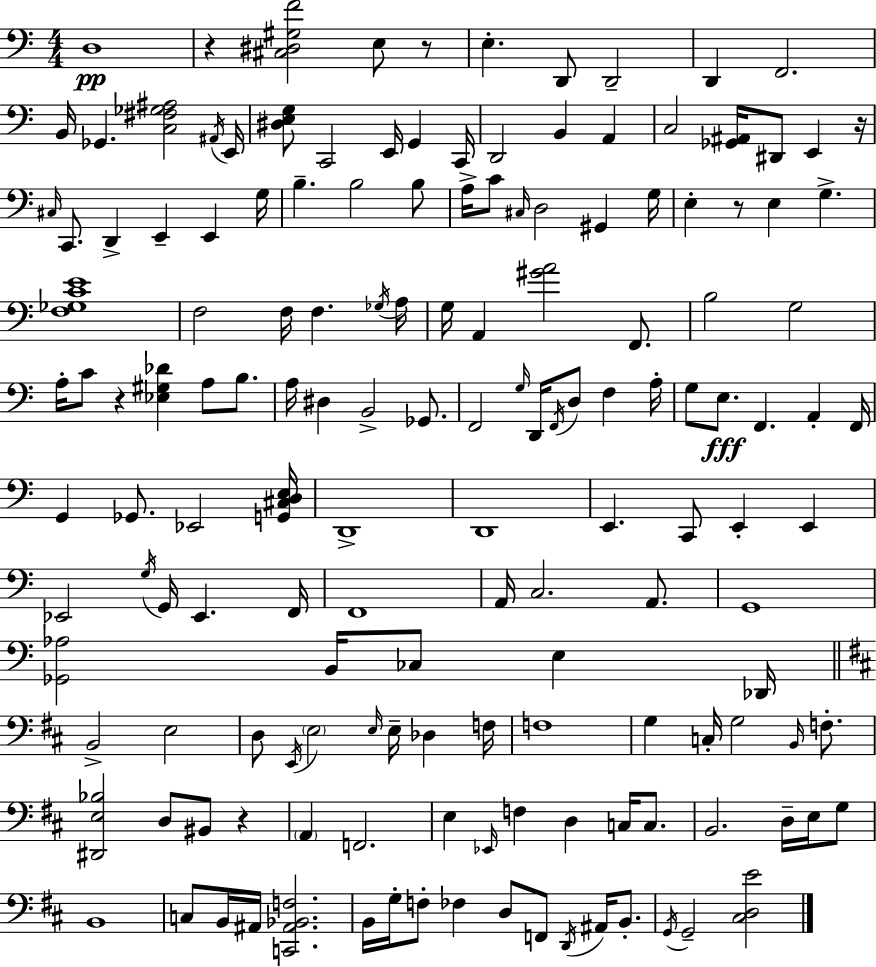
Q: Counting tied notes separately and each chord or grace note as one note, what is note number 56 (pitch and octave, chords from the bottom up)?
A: A3